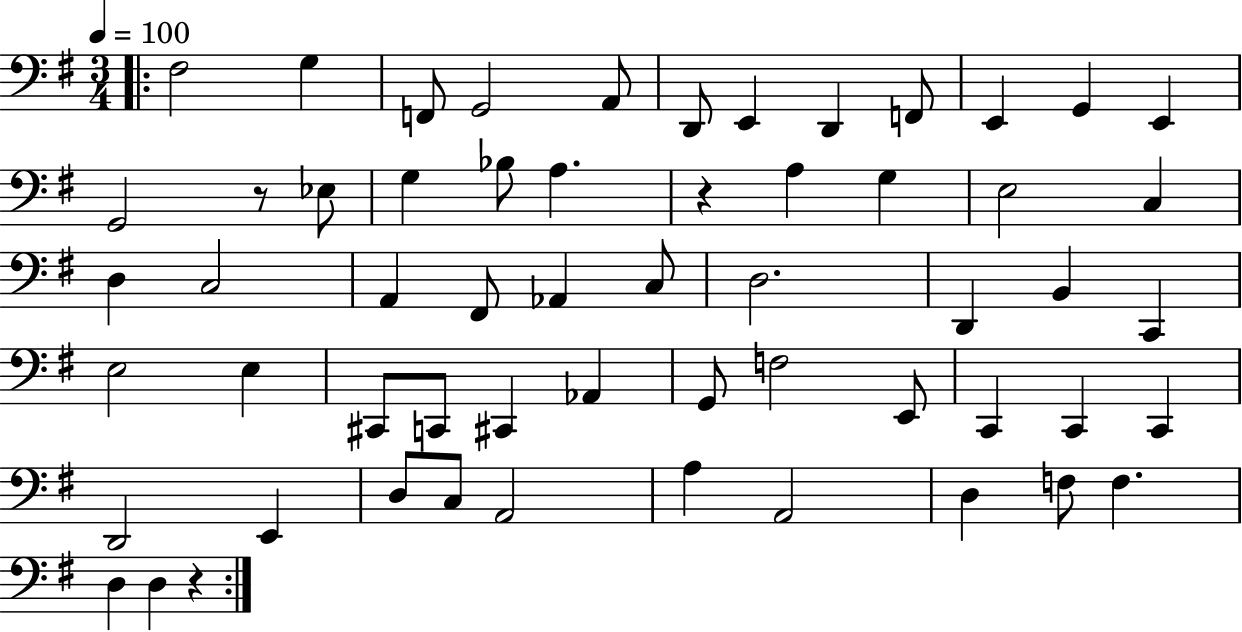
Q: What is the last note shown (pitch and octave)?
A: D3